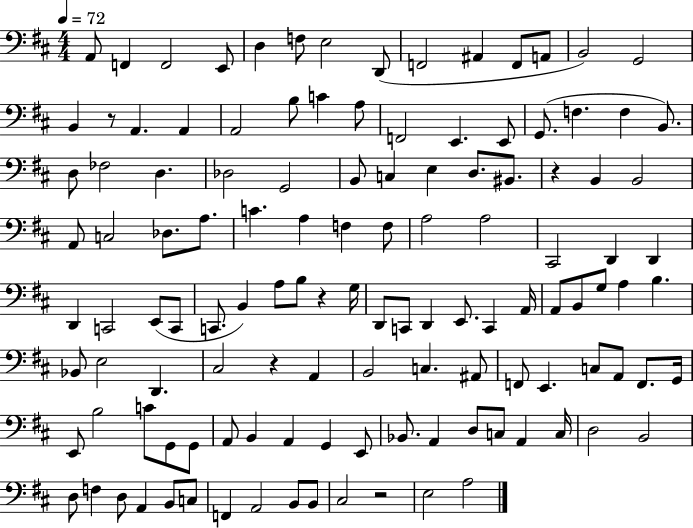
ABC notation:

X:1
T:
M:4/4
L:1/8
Q:1/4=72
K:D clef=bass
A,, =F,,2 =F,,4 E,, | D,2 =F, E,4 (D,, | =F,,4 ^A,,2 =F,, =A,, | B,,4) G,,4 |
B,,2 z A,,3 A,,2 | A,,4 B, =C2 A, | =F,,4 E,,3 E,, | (G,,3/2 =F,3 =F,2 B,,3/2) |
D, _F,4 D,3 | _D,4 G,,4 | B,, =C,2 E,2 D,3/2 ^B,,3/2 | z2 B,,2 B,,4 |
A,, =C,4 _D,3/2 A,3/2 | =C3 A,2 =F,2 =F, | A,4 A,4 | C,,4 D,,2 D,,2 |
D,,2 =C,,4 (E,, =C,, | =C,,3/2 B,,2) A, B, z2 G,/2 | D,, =C,, D,,2 E,,3/2 =C,,2 A,,/2 | A,, B,, G, A,2 B,3 |
_B,, E,4 D,,3 | C,4 z2 A,,2 | B,,4 =C,3 ^A,, | =F,, E,,3 =C, A,, =F,,3/2 G,,/2 |
E,, B,4 =C G,, G,, | A,, B,,2 A,,2 G,,2 E,, | _B,,3/2 A,,2 D, =C, A,,2 =C,/2 | D,4 B,,4 |
D, =F,2 D, A,,2 B,, =C, | =F,,2 A,,4 B,, B,, | C,4 z4 | E,4 A,4 |]